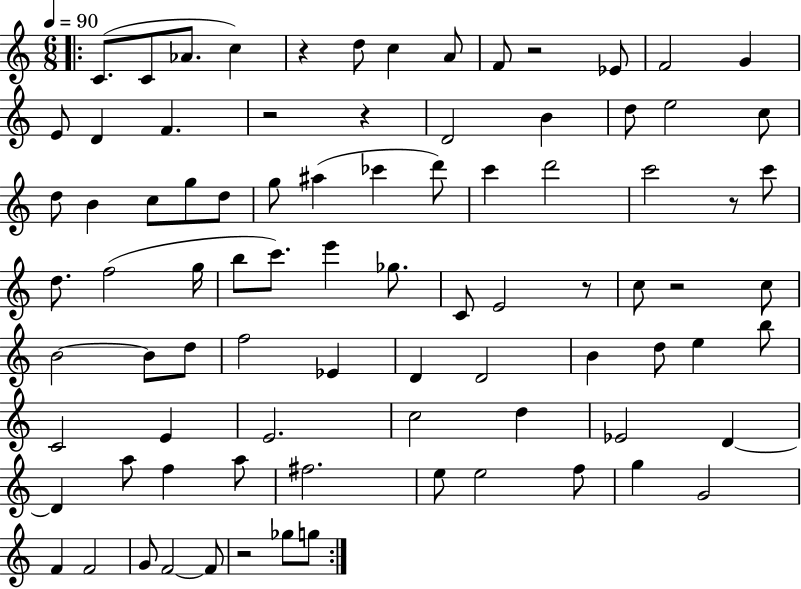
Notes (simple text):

C4/e. C4/e Ab4/e. C5/q R/q D5/e C5/q A4/e F4/e R/h Eb4/e F4/h G4/q E4/e D4/q F4/q. R/h R/q D4/h B4/q D5/e E5/h C5/e D5/e B4/q C5/e G5/e D5/e G5/e A#5/q Cb6/q D6/e C6/q D6/h C6/h R/e C6/e D5/e. F5/h G5/s B5/e C6/e. E6/q Gb5/e. C4/e E4/h R/e C5/e R/h C5/e B4/h B4/e D5/e F5/h Eb4/q D4/q D4/h B4/q D5/e E5/q B5/e C4/h E4/q E4/h. C5/h D5/q Eb4/h D4/q D4/q A5/e F5/q A5/e F#5/h. E5/e E5/h F5/e G5/q G4/h F4/q F4/h G4/e F4/h F4/e R/h Gb5/e G5/e